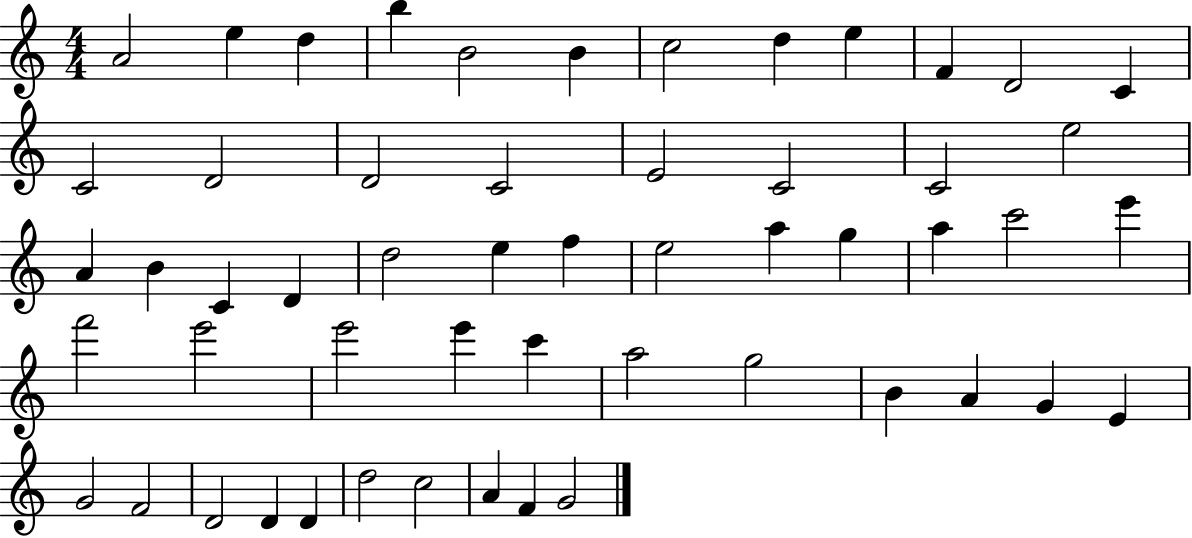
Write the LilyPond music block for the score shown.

{
  \clef treble
  \numericTimeSignature
  \time 4/4
  \key c \major
  a'2 e''4 d''4 | b''4 b'2 b'4 | c''2 d''4 e''4 | f'4 d'2 c'4 | \break c'2 d'2 | d'2 c'2 | e'2 c'2 | c'2 e''2 | \break a'4 b'4 c'4 d'4 | d''2 e''4 f''4 | e''2 a''4 g''4 | a''4 c'''2 e'''4 | \break f'''2 e'''2 | e'''2 e'''4 c'''4 | a''2 g''2 | b'4 a'4 g'4 e'4 | \break g'2 f'2 | d'2 d'4 d'4 | d''2 c''2 | a'4 f'4 g'2 | \break \bar "|."
}